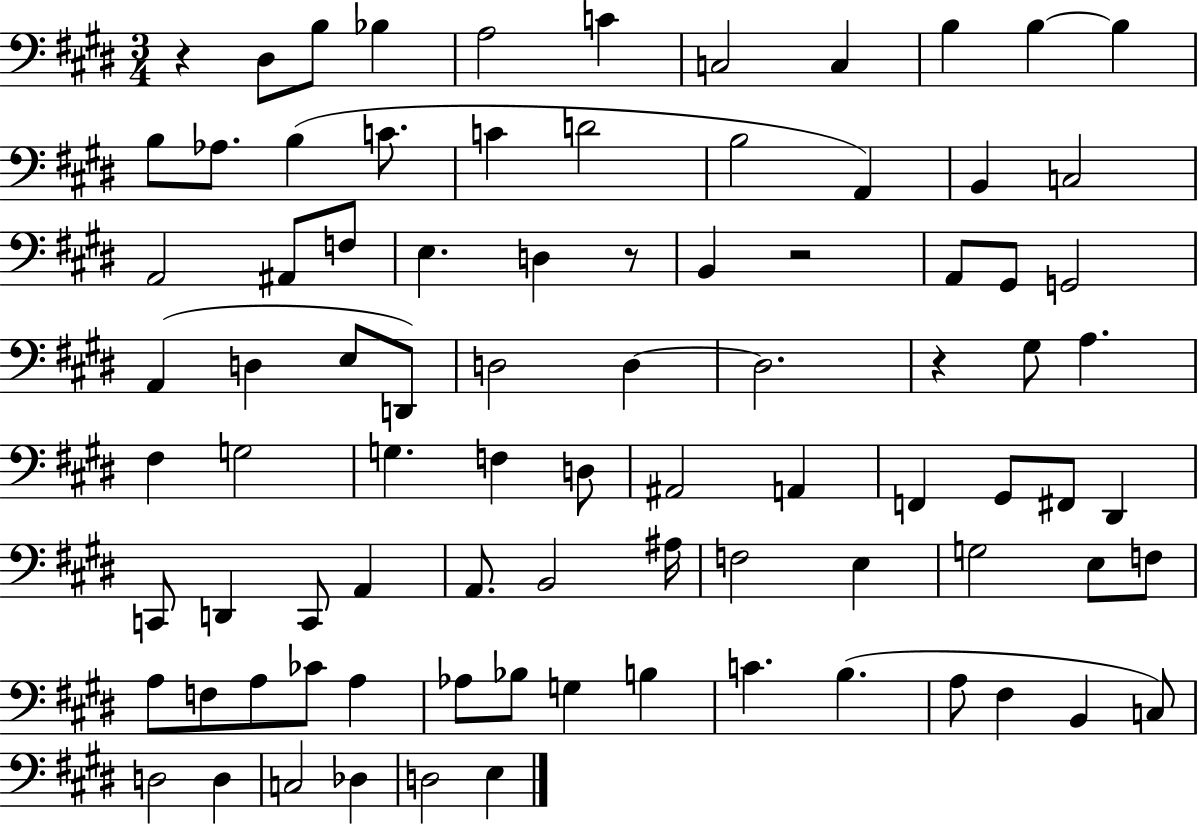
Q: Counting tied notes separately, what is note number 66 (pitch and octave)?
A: A3